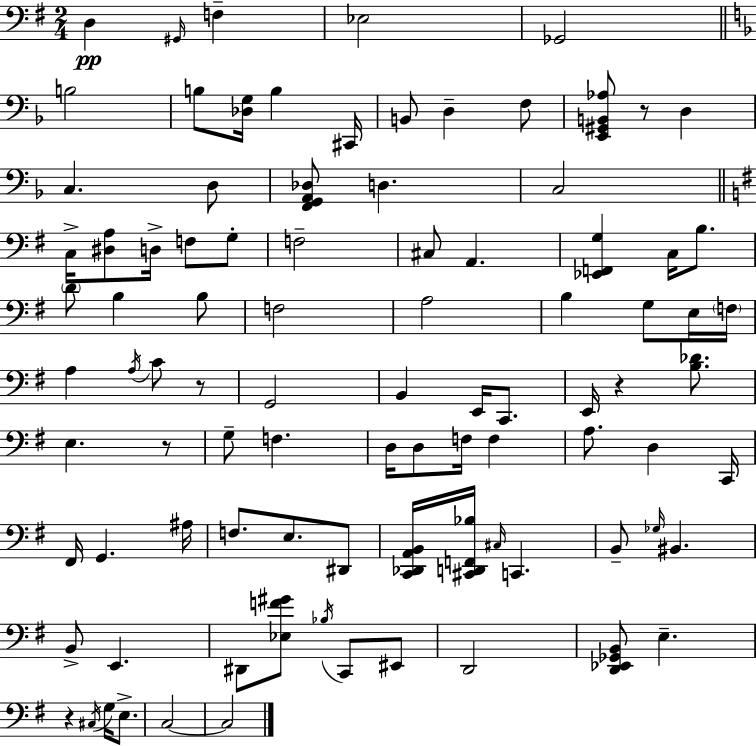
D3/q {G#2/s} F3/q Eb3/h Gb2/h B3/h B3/e [Db3,G3]/s B3/q C#2/s B2/e D3/q F3/e [E2,G#2,B2,Ab3]/e R/e D3/q C3/q. D3/e [F2,G2,A2,Db3]/e D3/q. C3/h C3/s [D#3,A3]/e D3/s F3/e G3/e F3/h C#3/e A2/q. [Eb2,F2,G3]/q C3/s B3/e. D4/e B3/q B3/e F3/h A3/h B3/q G3/e E3/s F3/s A3/q {A3/s} C4/e R/e G2/h B2/q E2/s C2/e. E2/s R/q [B3,Db4]/e. E3/q. R/e G3/e F3/q. D3/s D3/e F3/s F3/q A3/e. D3/q C2/s F#2/s G2/q. A#3/s F3/e. E3/e. D#2/e [C2,Db2,A2,B2]/s [C#2,D2,F2,Bb3]/s {C#3/s} C2/q. B2/e {Gb3/s} B#2/q. B2/e E2/q. D#2/e [Eb3,F4,G#4]/e {Bb3/s} C2/e E#2/e D2/h [D2,Eb2,Gb2,B2]/e E3/q. R/q {C#3/s} G3/s E3/e. C3/h C3/h